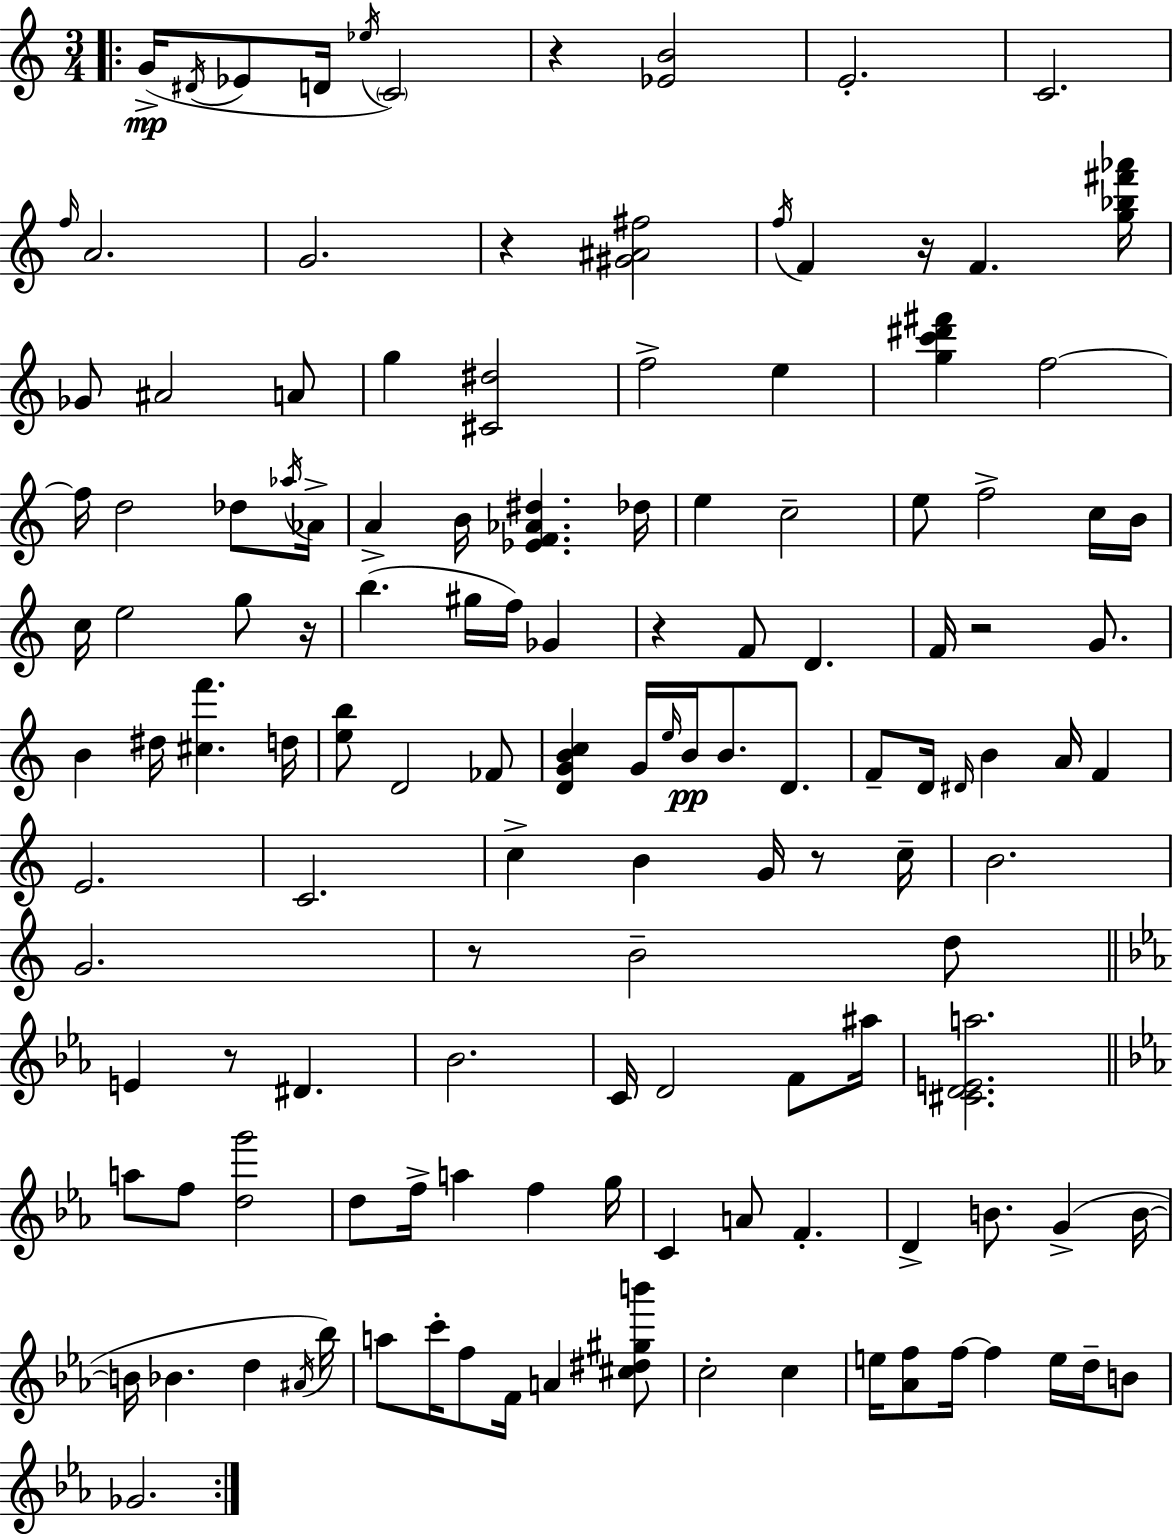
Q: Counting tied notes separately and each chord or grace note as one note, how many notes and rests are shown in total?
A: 134